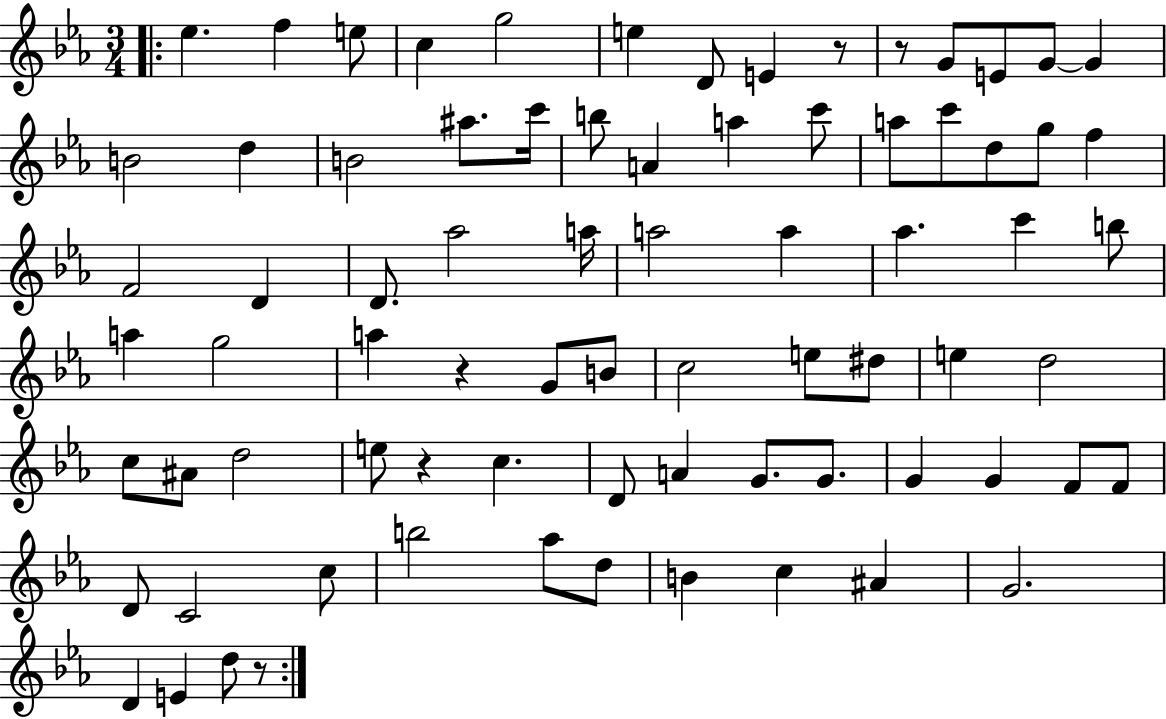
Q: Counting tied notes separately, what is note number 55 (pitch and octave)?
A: G4